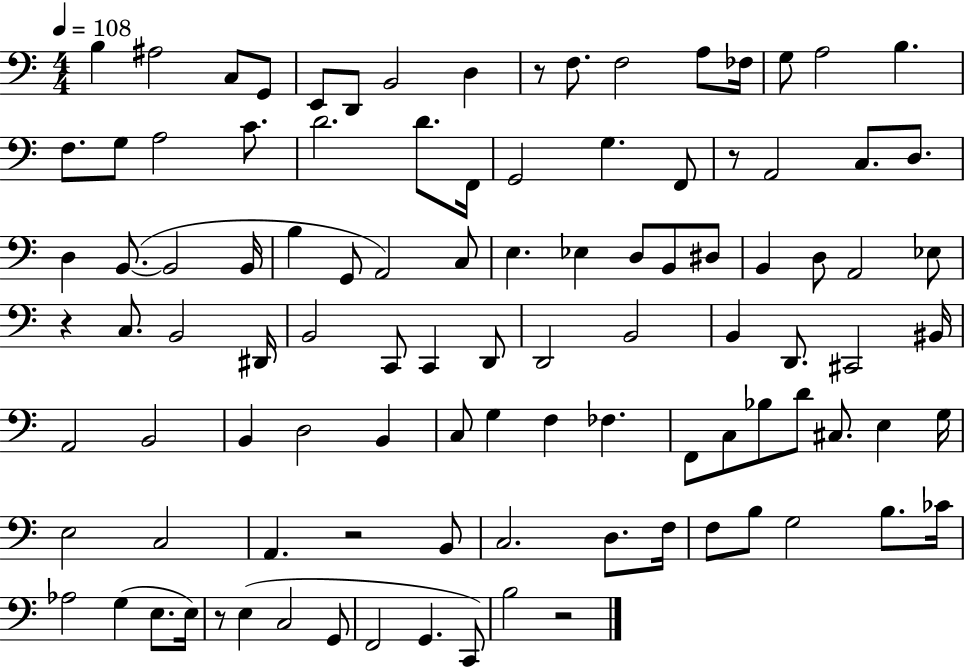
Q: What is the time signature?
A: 4/4